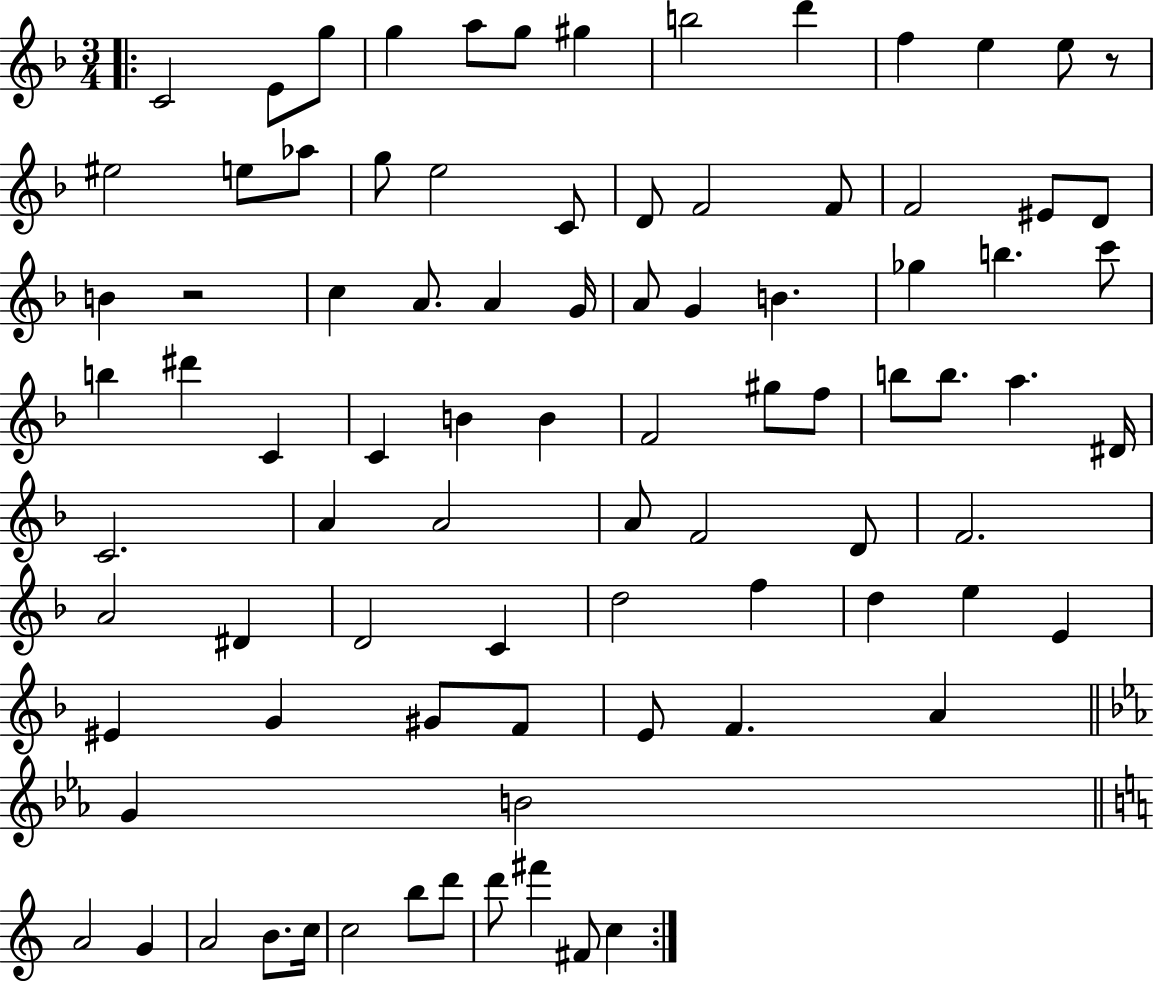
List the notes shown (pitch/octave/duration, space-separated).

C4/h E4/e G5/e G5/q A5/e G5/e G#5/q B5/h D6/q F5/q E5/q E5/e R/e E#5/h E5/e Ab5/e G5/e E5/h C4/e D4/e F4/h F4/e F4/h E#4/e D4/e B4/q R/h C5/q A4/e. A4/q G4/s A4/e G4/q B4/q. Gb5/q B5/q. C6/e B5/q D#6/q C4/q C4/q B4/q B4/q F4/h G#5/e F5/e B5/e B5/e. A5/q. D#4/s C4/h. A4/q A4/h A4/e F4/h D4/e F4/h. A4/h D#4/q D4/h C4/q D5/h F5/q D5/q E5/q E4/q E#4/q G4/q G#4/e F4/e E4/e F4/q. A4/q G4/q B4/h A4/h G4/q A4/h B4/e. C5/s C5/h B5/e D6/e D6/e F#6/q F#4/e C5/q